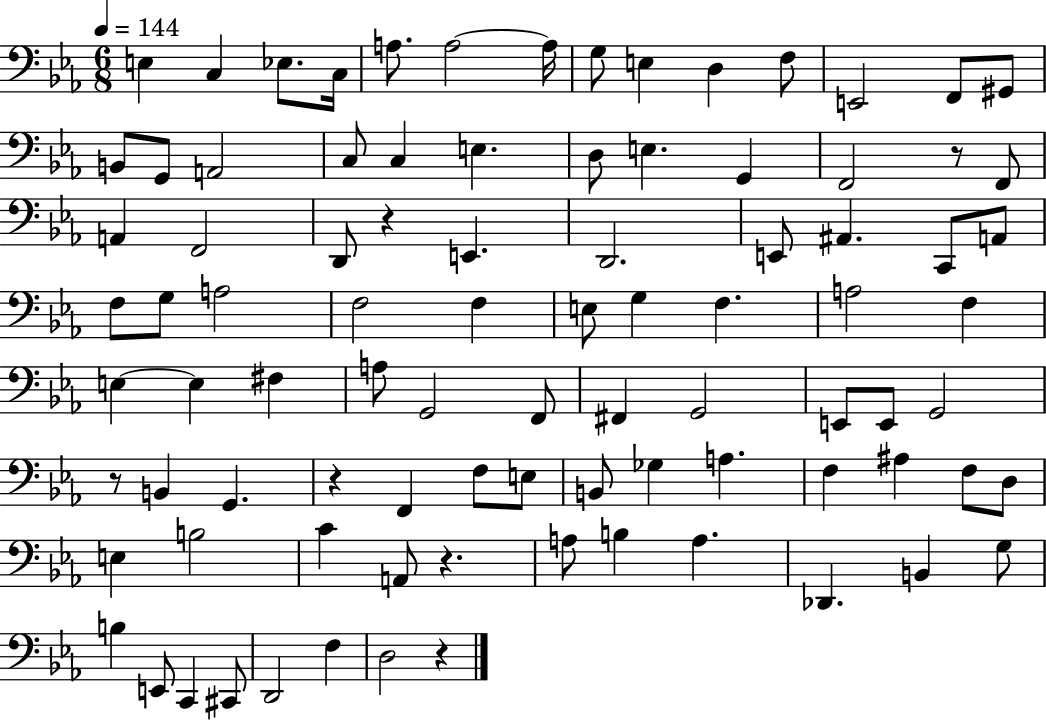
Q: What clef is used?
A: bass